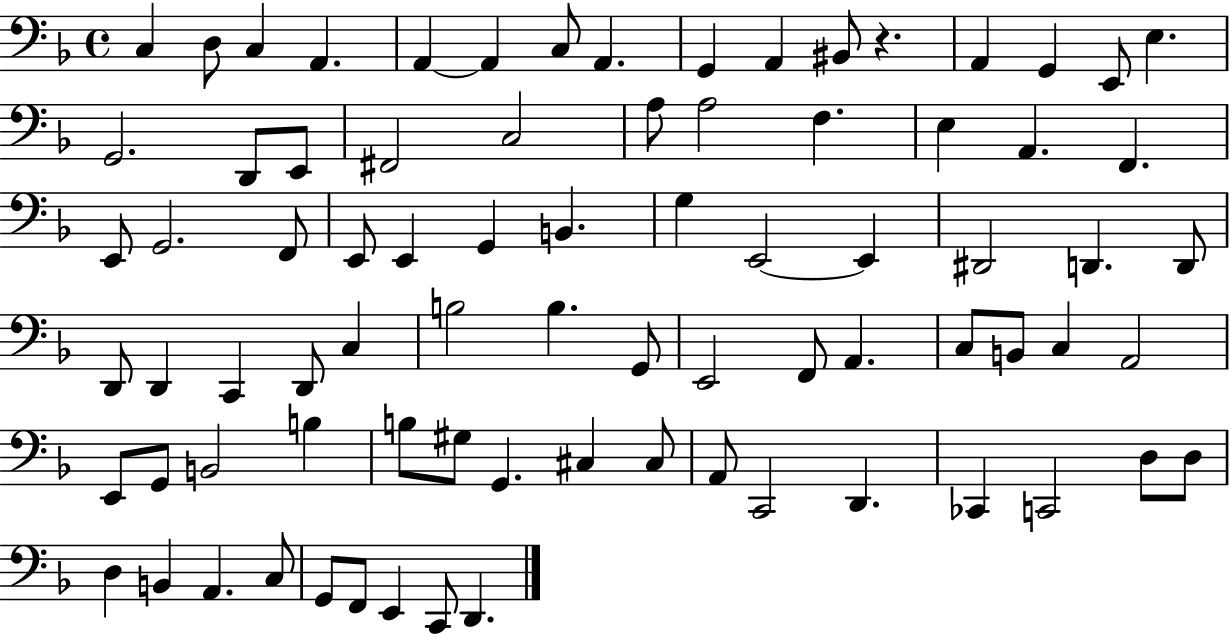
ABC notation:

X:1
T:
M:C
L:1/8
K:F clef=bass
C,2 D, C,2 A,,3 | A,,2- A,,2 C, A,,3 | G,,2 A,,2 ^B,, z3 | A,,2 G,,2 E,, E,3 |
G,,6 D,, E,, | ^F,,4 C,4 | A, A,4 F,3 | E,2 A,,3 F,,3 |
E,, G,,6 F,, | E,, E,,2 G,,2 =B,,3 | G,2 E,,4- E,,2 | ^D,,4 =D,,3 =D,, |
D,, D,,2 C,,2 D,, C,2 | =B,4 =B,3 G,, | E,,4 F,, A,,3 | C, =B,, C,2 A,,4 |
E,, G,, =B,,4 =B,2 | =B, ^G, =G,,3 ^C,2 ^C, | A,, C,,4 D,,3 | _C,,2 =C,,4 D, D, |
D,2 =B,,2 A,,3 C, | G,, F,, E,,2 C,, D,,3 |]